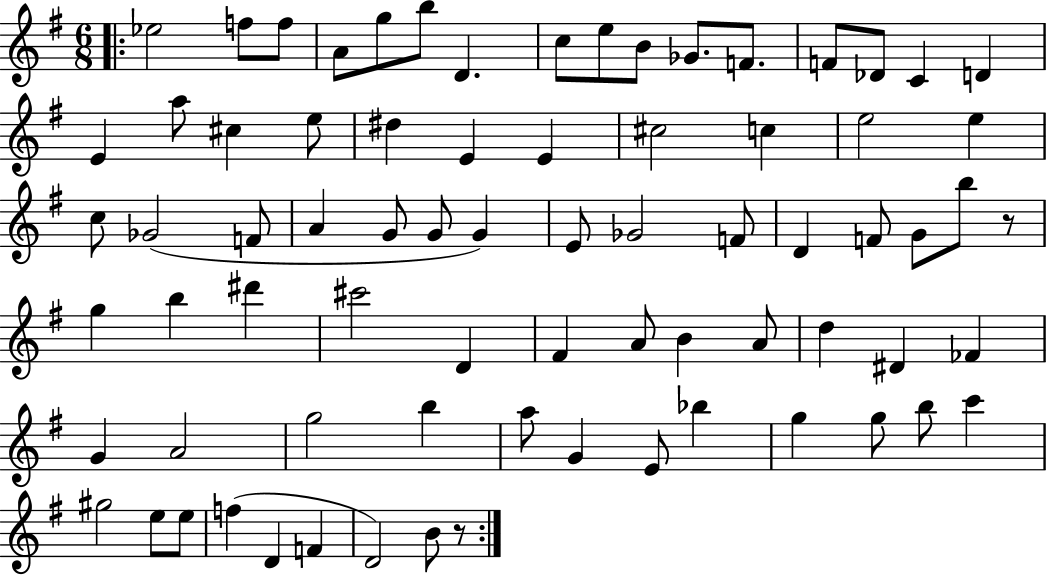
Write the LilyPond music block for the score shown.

{
  \clef treble
  \numericTimeSignature
  \time 6/8
  \key g \major
  \repeat volta 2 { \bar ".|:" ees''2 f''8 f''8 | a'8 g''8 b''8 d'4. | c''8 e''8 b'8 ges'8. f'8. | f'8 des'8 c'4 d'4 | \break e'4 a''8 cis''4 e''8 | dis''4 e'4 e'4 | cis''2 c''4 | e''2 e''4 | \break c''8 ges'2( f'8 | a'4 g'8 g'8 g'4) | e'8 ges'2 f'8 | d'4 f'8 g'8 b''8 r8 | \break g''4 b''4 dis'''4 | cis'''2 d'4 | fis'4 a'8 b'4 a'8 | d''4 dis'4 fes'4 | \break g'4 a'2 | g''2 b''4 | a''8 g'4 e'8 bes''4 | g''4 g''8 b''8 c'''4 | \break gis''2 e''8 e''8 | f''4( d'4 f'4 | d'2) b'8 r8 | }
}